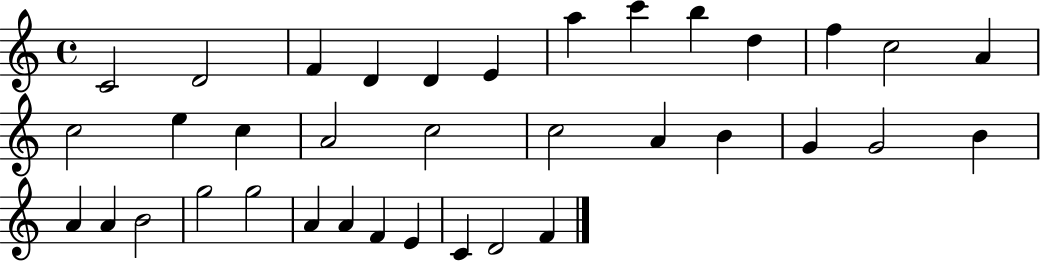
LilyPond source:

{
  \clef treble
  \time 4/4
  \defaultTimeSignature
  \key c \major
  c'2 d'2 | f'4 d'4 d'4 e'4 | a''4 c'''4 b''4 d''4 | f''4 c''2 a'4 | \break c''2 e''4 c''4 | a'2 c''2 | c''2 a'4 b'4 | g'4 g'2 b'4 | \break a'4 a'4 b'2 | g''2 g''2 | a'4 a'4 f'4 e'4 | c'4 d'2 f'4 | \break \bar "|."
}